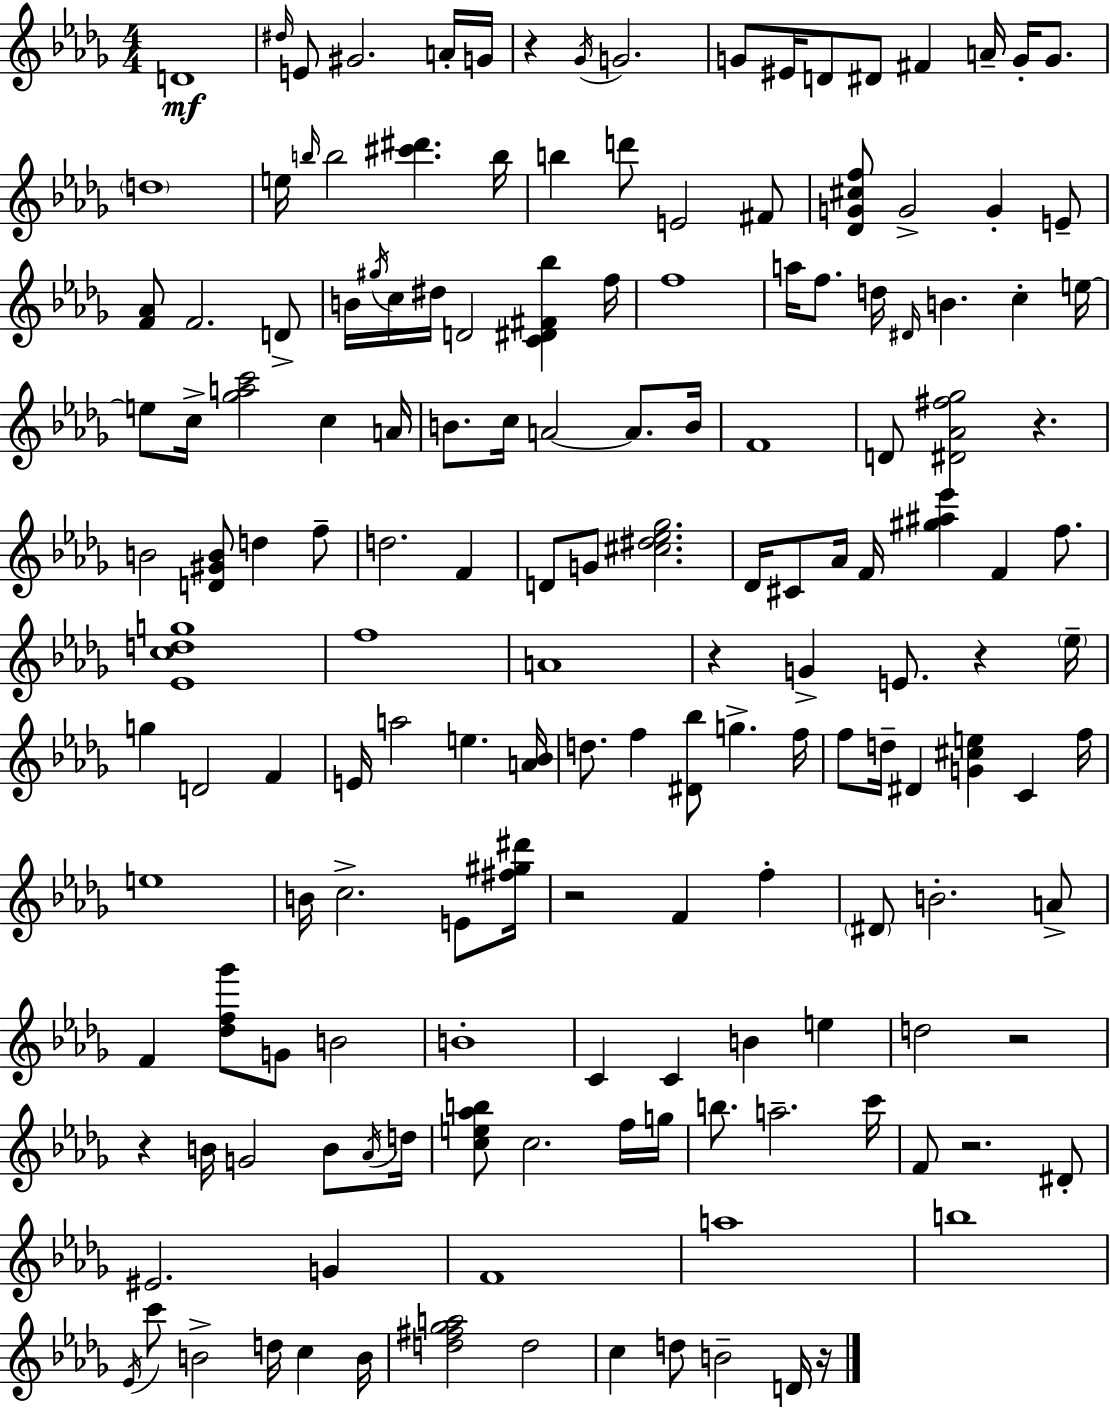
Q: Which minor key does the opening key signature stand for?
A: Bb minor